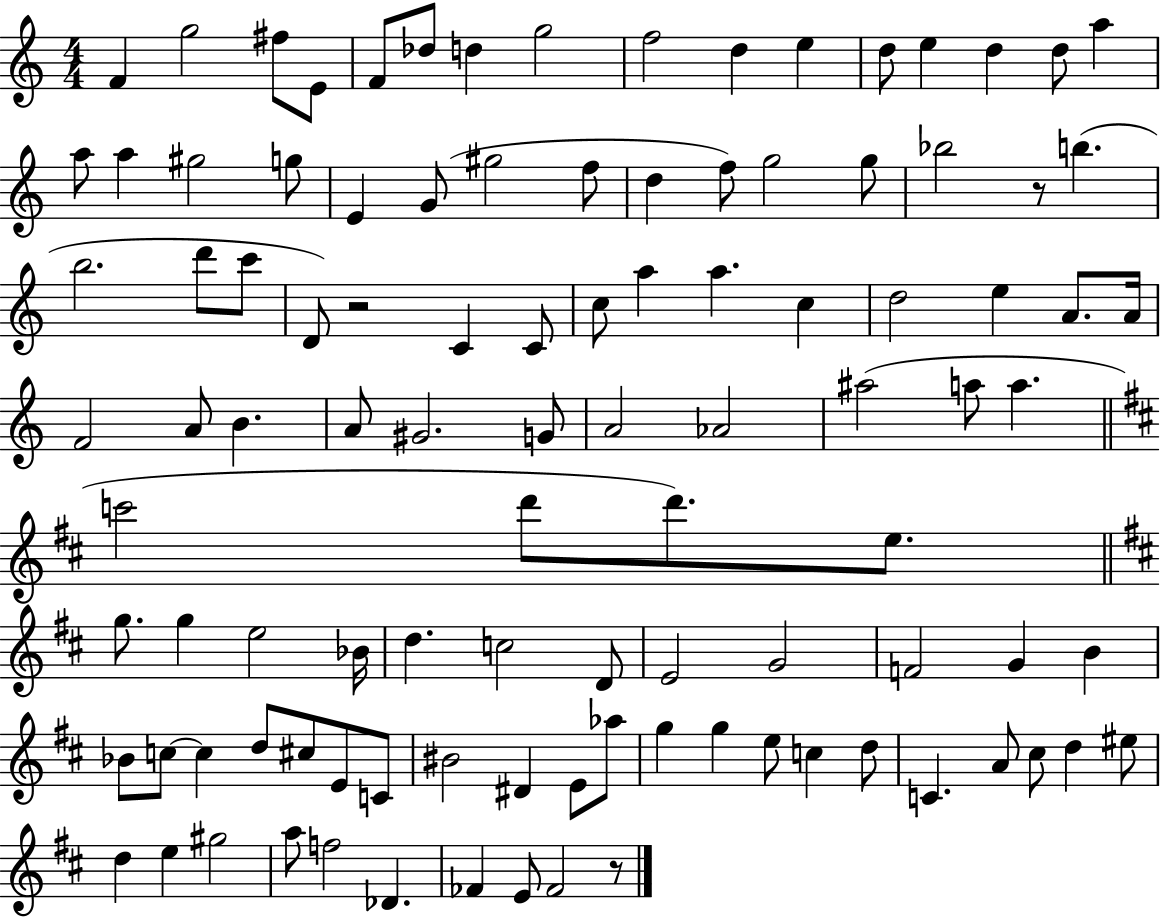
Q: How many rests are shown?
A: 3